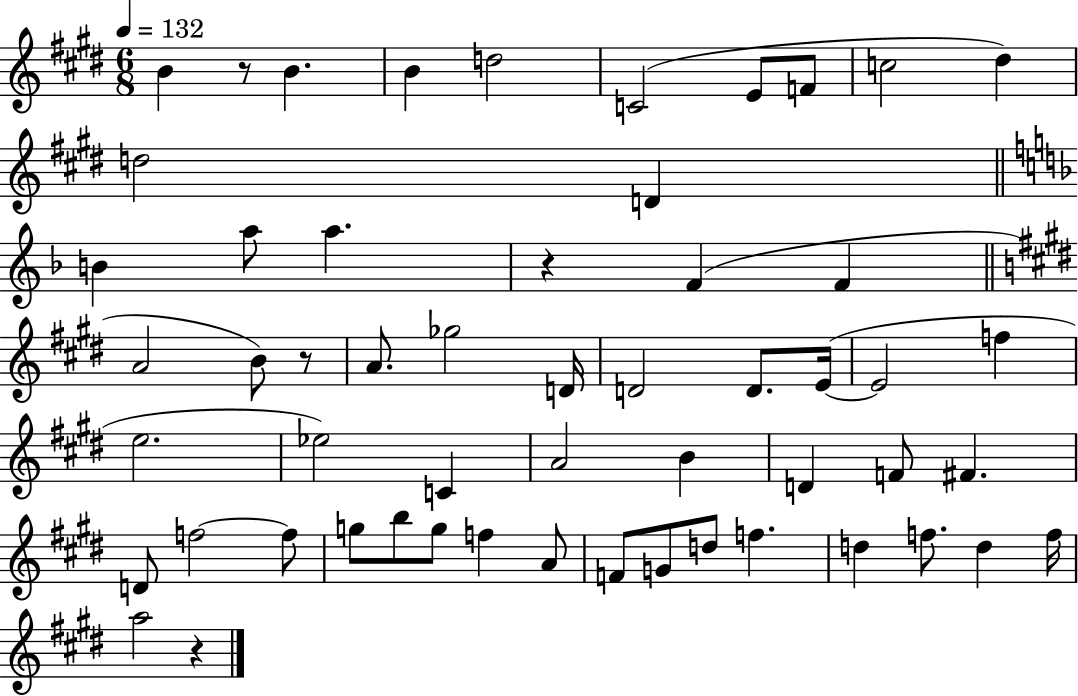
B4/q R/e B4/q. B4/q D5/h C4/h E4/e F4/e C5/h D#5/q D5/h D4/q B4/q A5/e A5/q. R/q F4/q F4/q A4/h B4/e R/e A4/e. Gb5/h D4/s D4/h D4/e. E4/s E4/h F5/q E5/h. Eb5/h C4/q A4/h B4/q D4/q F4/e F#4/q. D4/e F5/h F5/e G5/e B5/e G5/e F5/q A4/e F4/e G4/e D5/e F5/q. D5/q F5/e. D5/q F5/s A5/h R/q